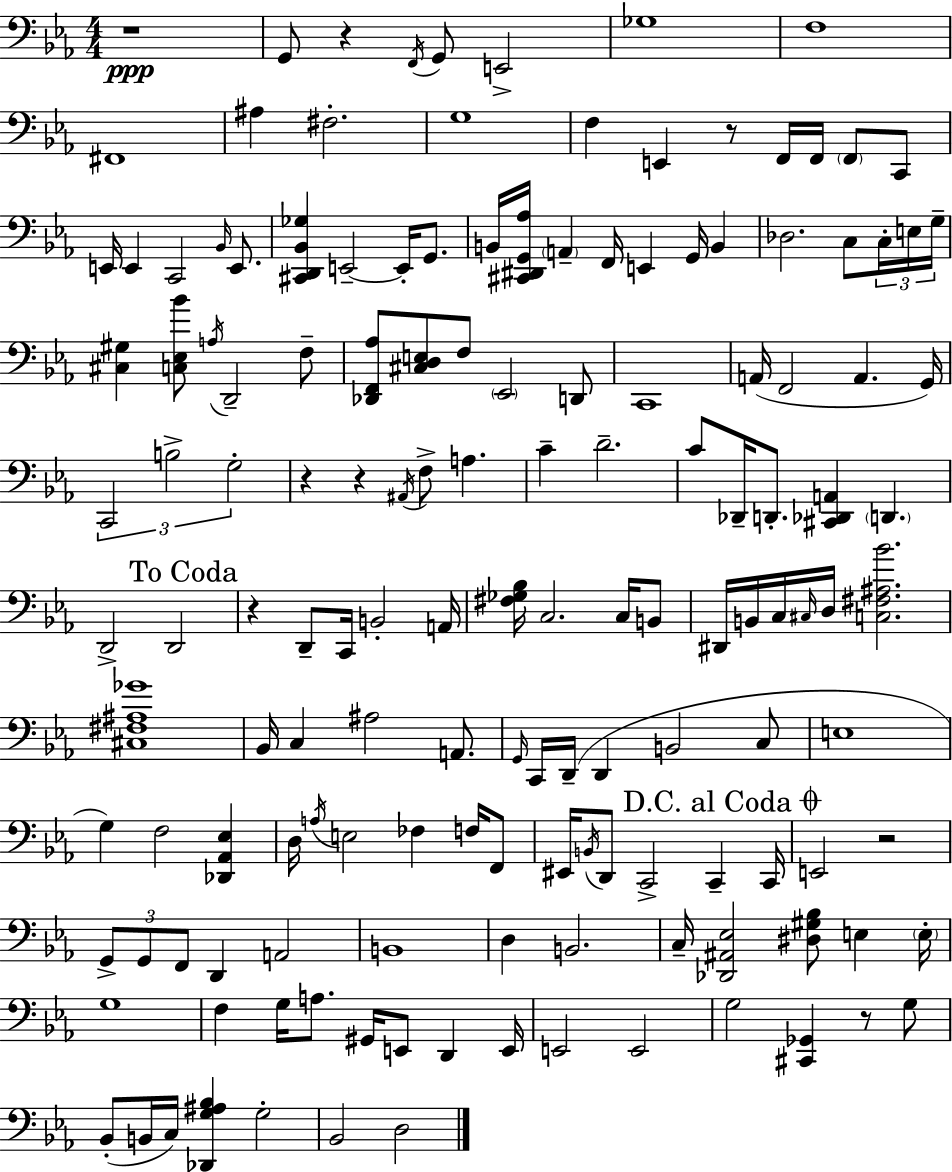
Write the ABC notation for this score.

X:1
T:
M:4/4
L:1/8
K:Eb clef=bass
!ppp!z8 | G,, z2 {/F,,/2} G,, !accent!=E,,4 | _G,8 | F,8 |
^F,,8 | ^A,2 .^F,6 | G,8 | F,2 =E,,2 z F,,/2 F,,/2 F,, C,, |
=E,,/2 =E,,2 C,,4 {B,,/2} =E,,3/2 | [^C,,D,,B,,_G,]2 !tenuto!=E,,4- .=E,,/2 =G,,3/2 | =B,,/2 [^C,,^D,,G,,A,]/2 !tenuto!=A,,2 F,,/2 =E,,2 G,,/2 =B,,2 | _D,6 C, (3.C,/2 =E,/2 !tenuto!G,/2 |
[^C,^G,]2 [=C,E,B] {/=A,/2} !tenuto!D,,4 !tenuto!F, | [_D,,F,,A,] [^C,=D,=E,] F, _E,,4 =D,, | C,,8 | (=A,,/2 F,,4 =A,,3 G,,/2) |
(3C,,4 !accent!=B,4 .G,4 | z2 z2 {/^A,,/2} !accent!F, =A,3 | !tenuto!C2 !tenuto!D6 | C !tenuto!_D,,/2 .=D,,3/2 [^C,,_D,,=A,,]2 =D,,3 |
!accent!D,,4 D,,4 "^To Coda"| z2 !tenuto!D,, C,,/2 .=B,,4 =A,,/2 | [^F,_G,B,]/2 C,6 C,/2 =B,, | ^D,,/2 =B,,/2 C,/2 {^C,/2} =D,/2 [=C,^F,^A,_B]6 |
[^C,^F,^A,_G]8 | B,,/2 C,2 ^A,4 =A,,3/2 | {G,,/2} C,,/2 (!tenuto!D,,/2 D,,2 =B,,4 C, | =E,8 |
G,2) F,4 [_D,,A,,E,]2 | D,/2 {/=A,/2} =E,4 _F,2 =F,/2 =F,, | ^E,,/2 {/=B,,/2} D,, !accent!C,,4 !tenuto!C,,2 C,,/2 "^D.C. al Coda"| !coda!=E,,4 z4 |
(3!accent!G,, G,, F,, D,,2 =A,,4 | =B,,8 | D,2 =B,,6 | !tenuto!C,/2 [_D,,^A,,E,]4 [^D,^G,B,] =E,2 .=E,/2 |
G,8 | F,2 G,/2 =A,3/2 ^G,,/2 =E,, D,,2 =E,,/2 | =E,,4 =E,,4 | G,4 [^C,,_G,,]2 z =G, |
(.B,, =B,,/2 C,/2) [_D,,G,^A,_B,]2 .G,4 | B,,4 D,4 |]